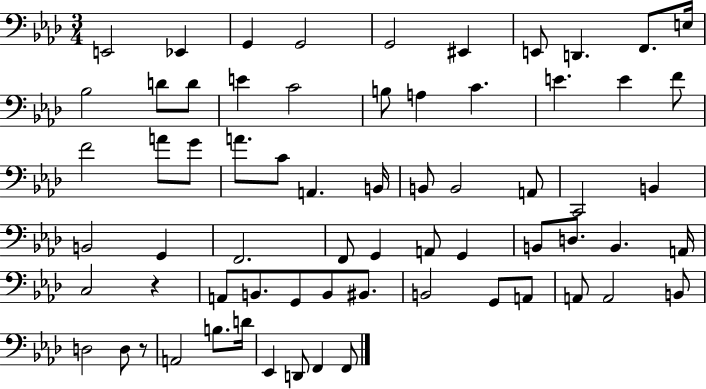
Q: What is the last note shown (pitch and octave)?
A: F2